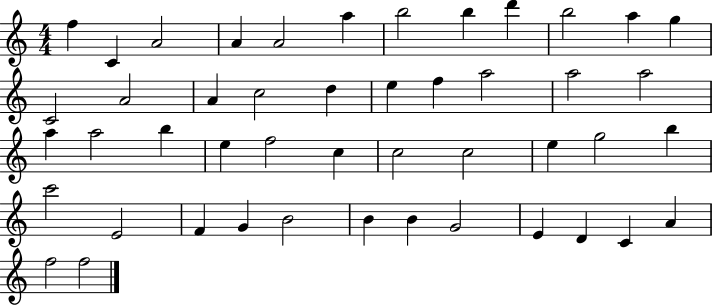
{
  \clef treble
  \numericTimeSignature
  \time 4/4
  \key c \major
  f''4 c'4 a'2 | a'4 a'2 a''4 | b''2 b''4 d'''4 | b''2 a''4 g''4 | \break c'2 a'2 | a'4 c''2 d''4 | e''4 f''4 a''2 | a''2 a''2 | \break a''4 a''2 b''4 | e''4 f''2 c''4 | c''2 c''2 | e''4 g''2 b''4 | \break c'''2 e'2 | f'4 g'4 b'2 | b'4 b'4 g'2 | e'4 d'4 c'4 a'4 | \break f''2 f''2 | \bar "|."
}